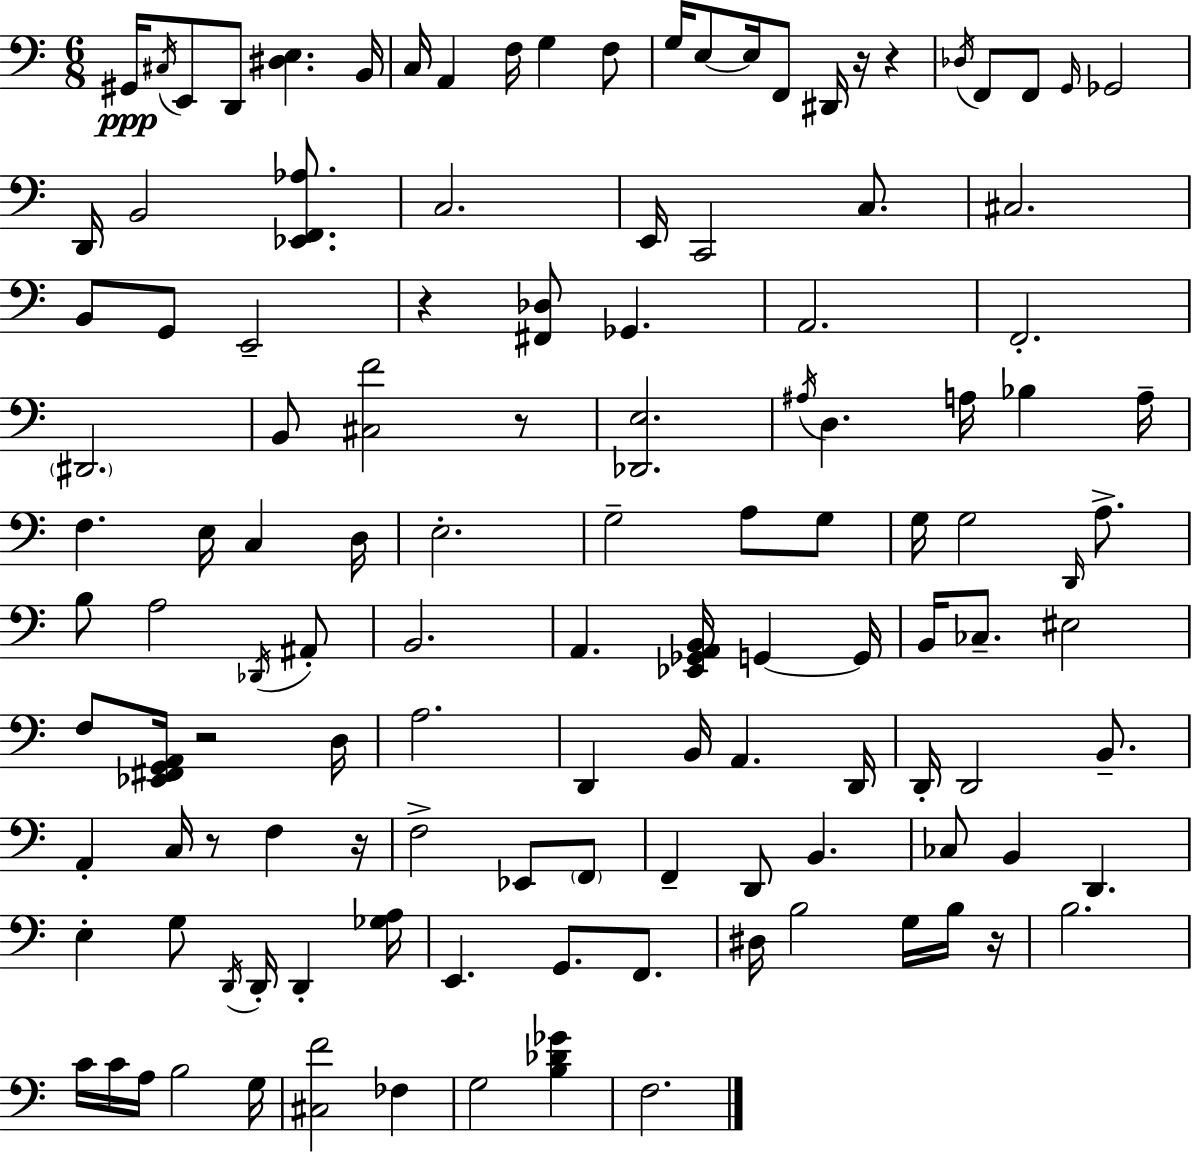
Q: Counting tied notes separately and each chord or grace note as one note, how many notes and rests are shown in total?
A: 124